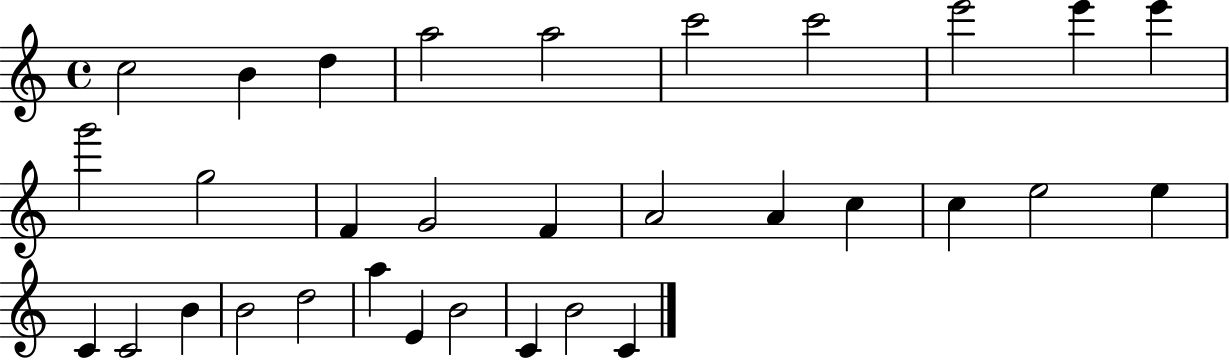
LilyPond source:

{
  \clef treble
  \time 4/4
  \defaultTimeSignature
  \key c \major
  c''2 b'4 d''4 | a''2 a''2 | c'''2 c'''2 | e'''2 e'''4 e'''4 | \break g'''2 g''2 | f'4 g'2 f'4 | a'2 a'4 c''4 | c''4 e''2 e''4 | \break c'4 c'2 b'4 | b'2 d''2 | a''4 e'4 b'2 | c'4 b'2 c'4 | \break \bar "|."
}